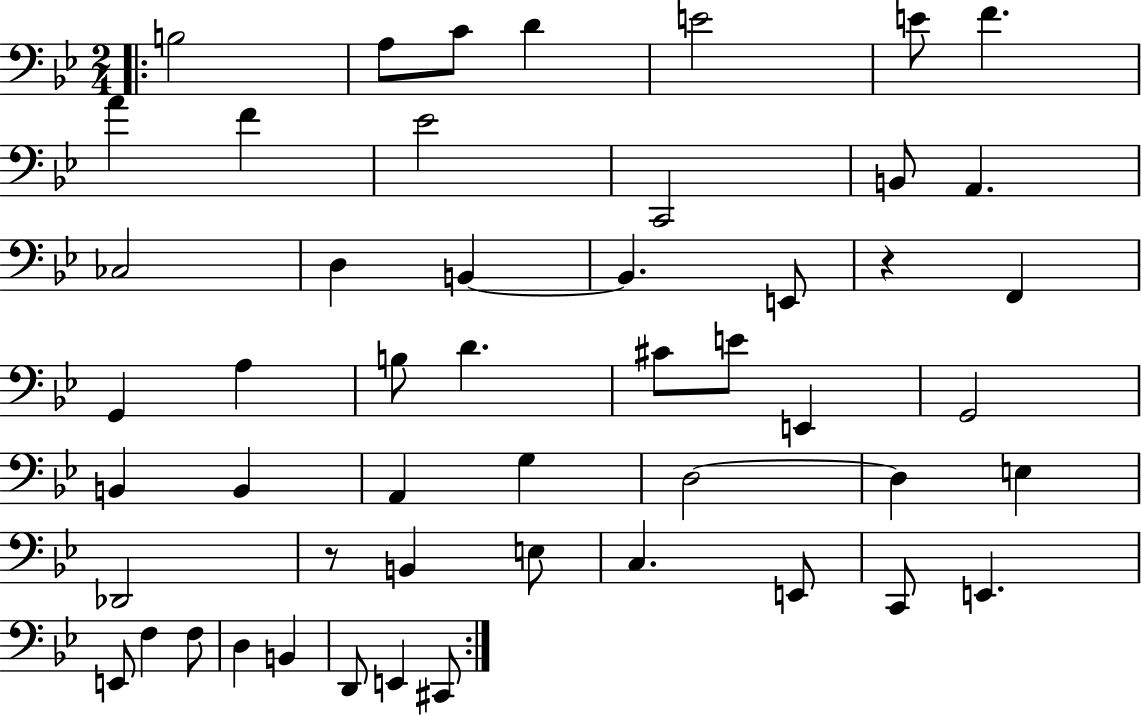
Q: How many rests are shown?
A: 2